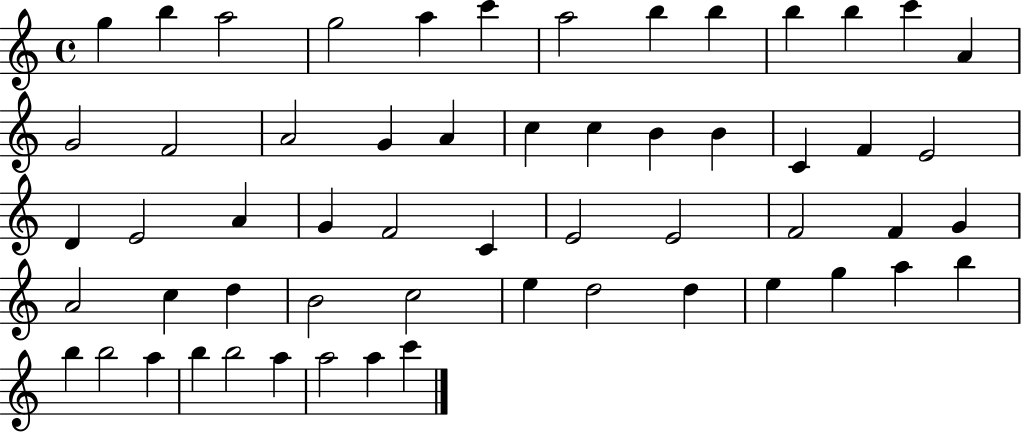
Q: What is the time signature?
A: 4/4